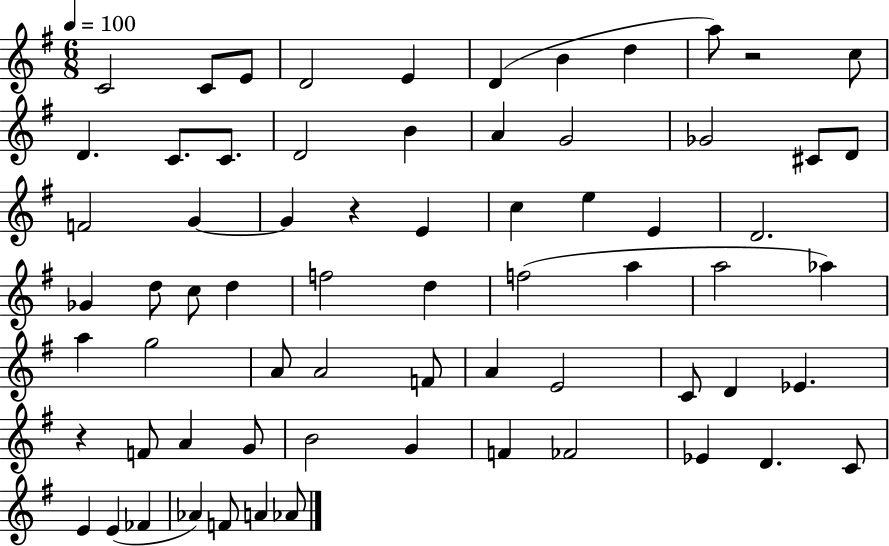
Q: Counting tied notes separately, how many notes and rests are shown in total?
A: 68